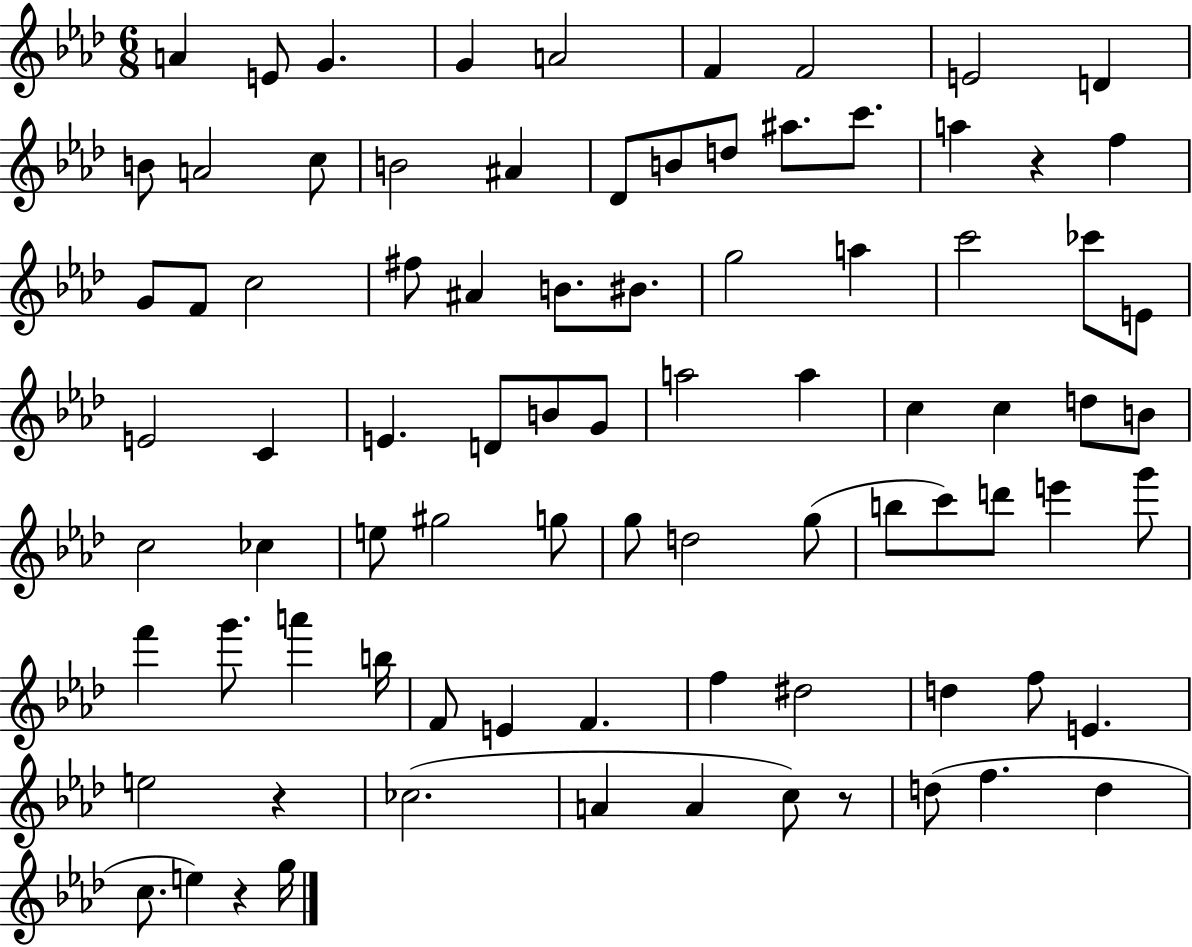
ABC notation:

X:1
T:
M:6/8
L:1/8
K:Ab
=A2 =E G3 | G2 =A4 | F2 F4 | =E4 =D2 |
=B =A4 c | =B4 ^A2 | D =B =d ^a3/2 c'3/2 | =a2 z2 f2 |
G F c4 | ^f ^A2 =B3/2 ^B3/2 | g4 =a2 | c'4 _c' =E |
=E4 C2 | =E3 =D =B G | =a4 =a2 | c2 c2 =d =B |
c4 _c2 | =e ^g4 =g | g =d4 (g | =b c') =d' =e'2 g' |
f'2 g'3/2 =a'2 =b/2 | F =E2 F3 | f2 ^d4 | =d2 f =E3 |
=e4 z2 | (_c6 | =A2 =A2 c) z | (=d f3 =d2 |
c3/2 =e2) z2 g/2 |]